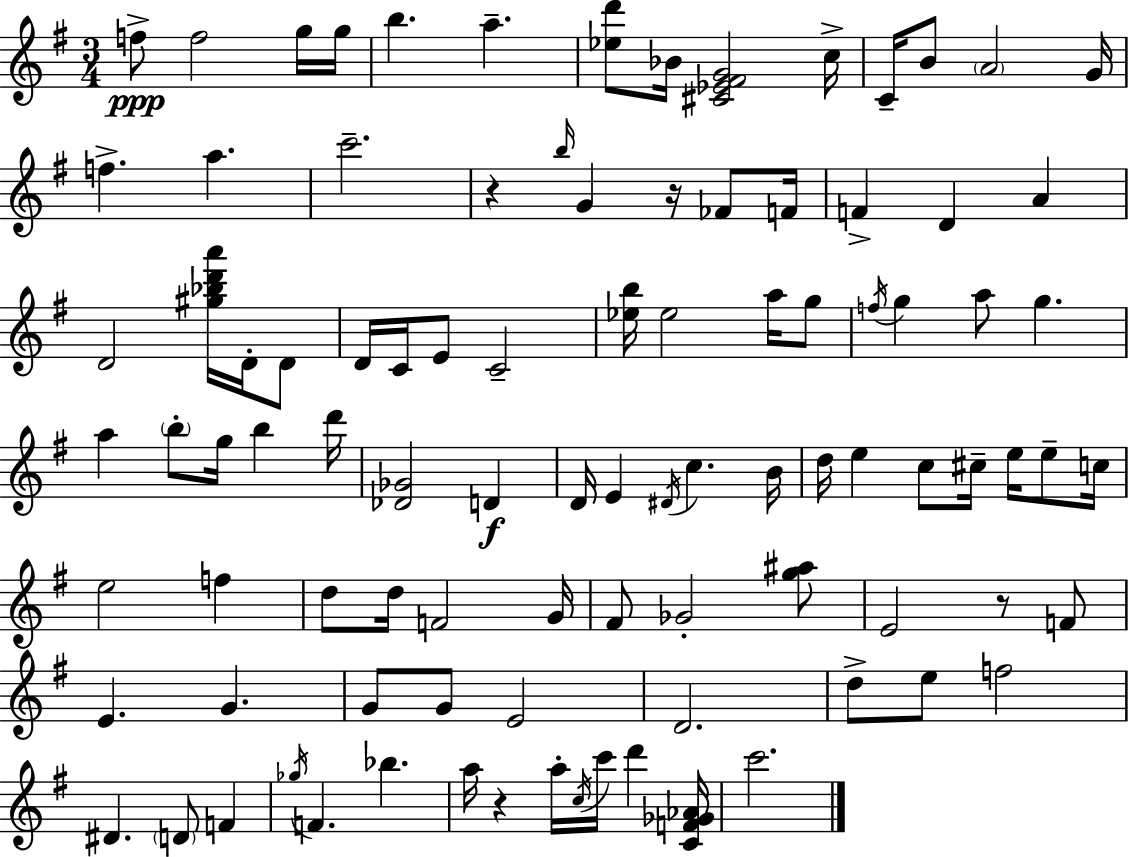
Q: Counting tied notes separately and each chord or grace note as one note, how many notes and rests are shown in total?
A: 96